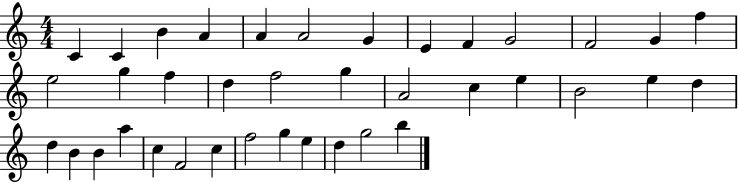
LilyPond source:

{
  \clef treble
  \numericTimeSignature
  \time 4/4
  \key c \major
  c'4 c'4 b'4 a'4 | a'4 a'2 g'4 | e'4 f'4 g'2 | f'2 g'4 f''4 | \break e''2 g''4 f''4 | d''4 f''2 g''4 | a'2 c''4 e''4 | b'2 e''4 d''4 | \break d''4 b'4 b'4 a''4 | c''4 f'2 c''4 | f''2 g''4 e''4 | d''4 g''2 b''4 | \break \bar "|."
}